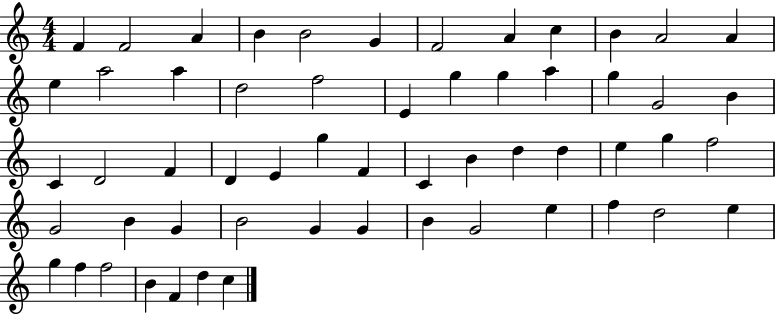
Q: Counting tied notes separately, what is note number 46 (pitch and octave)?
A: G4